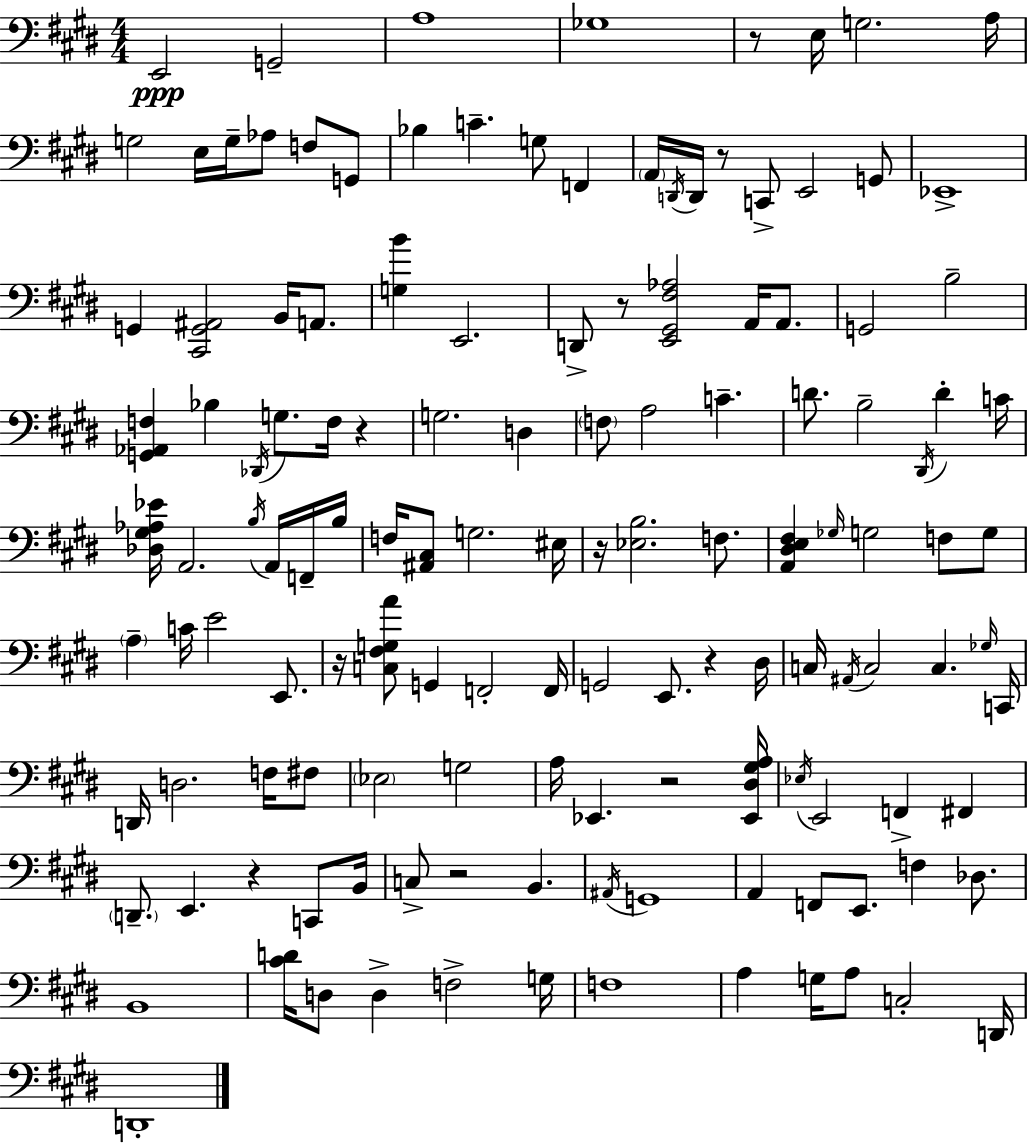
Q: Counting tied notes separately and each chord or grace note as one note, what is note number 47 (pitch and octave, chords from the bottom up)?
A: D4